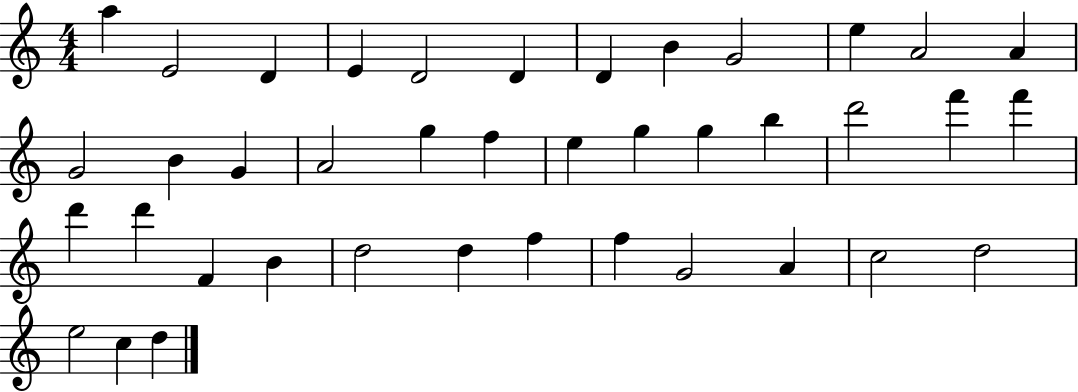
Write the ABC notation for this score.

X:1
T:
M:4/4
L:1/8
K:C
a2 E4 D2 | E2 D4 D2 | D2 B2 G4 | e2 A4 A2 |
G4 B2 G2 | A4 g2 f2 | e2 g2 g2 b2 | d'4 f'2 f'2 |
d'2 d'2 F2 B2 | d4 d2 f2 | f2 G4 A2 | c4 d4 |
e4 c2 d2 |]